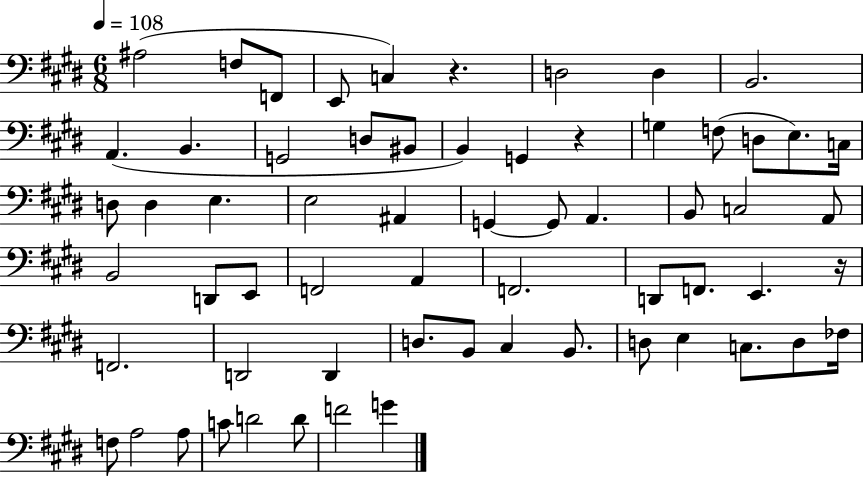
A#3/h F3/e F2/e E2/e C3/q R/q. D3/h D3/q B2/h. A2/q. B2/q. G2/h D3/e B#2/e B2/q G2/q R/q G3/q F3/e D3/e E3/e. C3/s D3/e D3/q E3/q. E3/h A#2/q G2/q G2/e A2/q. B2/e C3/h A2/e B2/h D2/e E2/e F2/h A2/q F2/h. D2/e F2/e. E2/q. R/s F2/h. D2/h D2/q D3/e. B2/e C#3/q B2/e. D3/e E3/q C3/e. D3/e Fb3/s F3/e A3/h A3/e C4/e D4/h D4/e F4/h G4/q